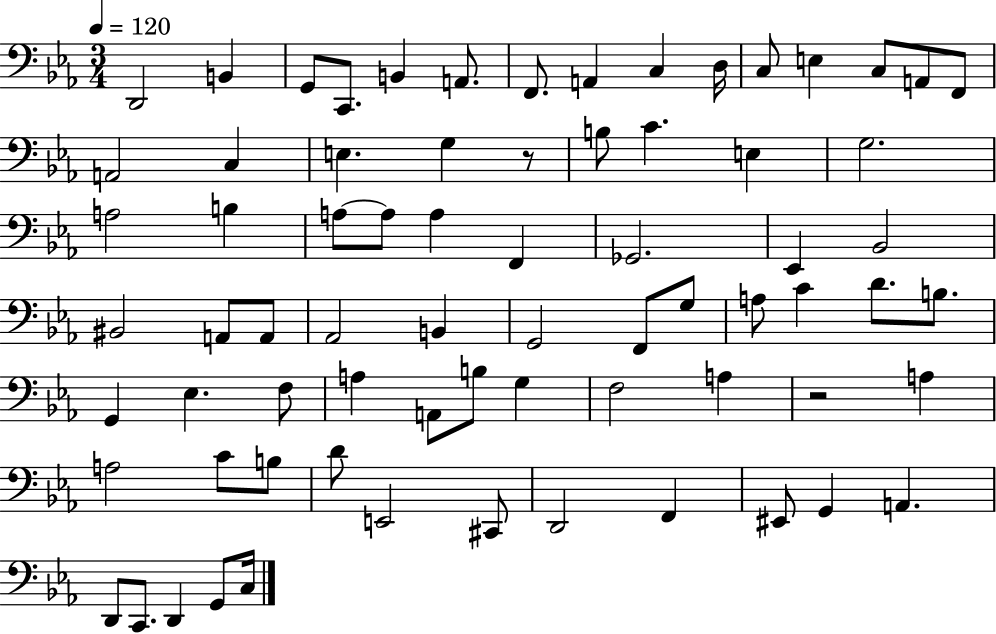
D2/h B2/q G2/e C2/e. B2/q A2/e. F2/e. A2/q C3/q D3/s C3/e E3/q C3/e A2/e F2/e A2/h C3/q E3/q. G3/q R/e B3/e C4/q. E3/q G3/h. A3/h B3/q A3/e A3/e A3/q F2/q Gb2/h. Eb2/q Bb2/h B#2/h A2/e A2/e Ab2/h B2/q G2/h F2/e G3/e A3/e C4/q D4/e. B3/e. G2/q Eb3/q. F3/e A3/q A2/e B3/e G3/q F3/h A3/q R/h A3/q A3/h C4/e B3/e D4/e E2/h C#2/e D2/h F2/q E#2/e G2/q A2/q. D2/e C2/e. D2/q G2/e C3/s